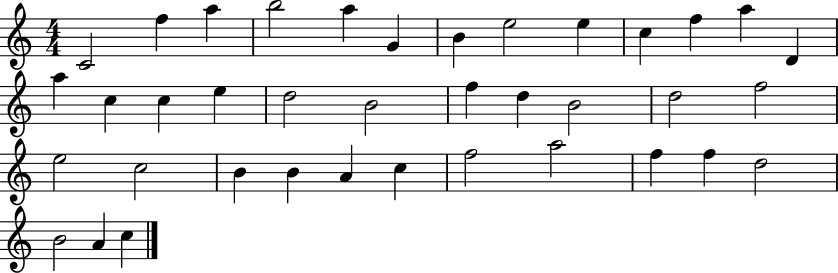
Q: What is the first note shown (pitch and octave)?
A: C4